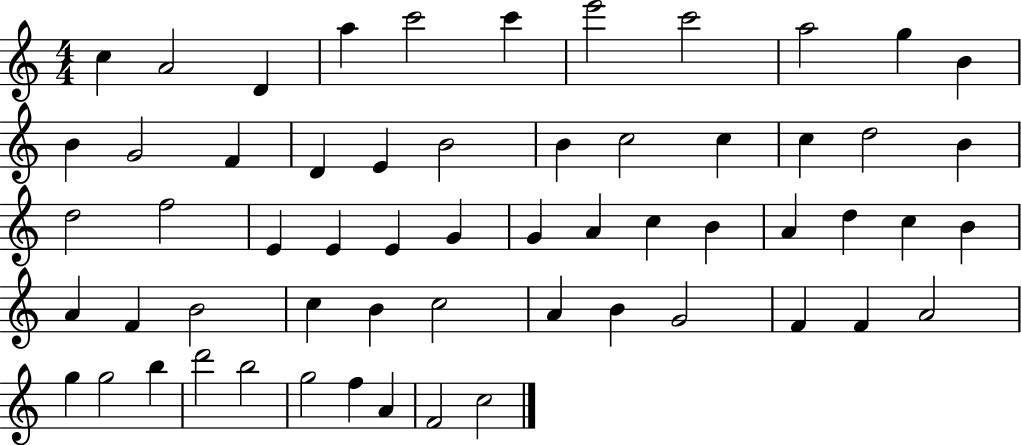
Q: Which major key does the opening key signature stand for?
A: C major